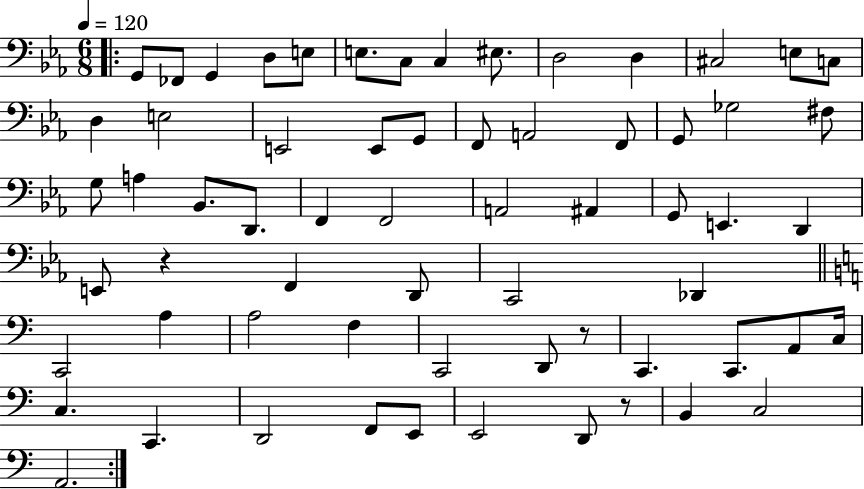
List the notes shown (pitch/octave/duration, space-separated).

G2/e Fb2/e G2/q D3/e E3/e E3/e. C3/e C3/q E#3/e. D3/h D3/q C#3/h E3/e C3/e D3/q E3/h E2/h E2/e G2/e F2/e A2/h F2/e G2/e Gb3/h F#3/e G3/e A3/q Bb2/e. D2/e. F2/q F2/h A2/h A#2/q G2/e E2/q. D2/q E2/e R/q F2/q D2/e C2/h Db2/q C2/h A3/q A3/h F3/q C2/h D2/e R/e C2/q. C2/e. A2/e C3/s C3/q. C2/q. D2/h F2/e E2/e E2/h D2/e R/e B2/q C3/h A2/h.